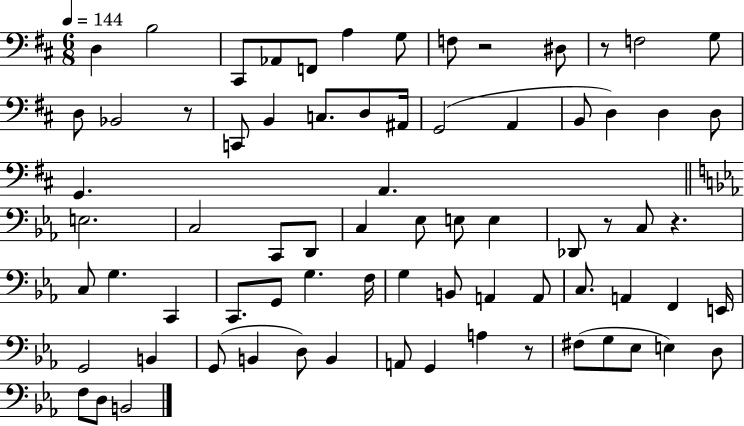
{
  \clef bass
  \numericTimeSignature
  \time 6/8
  \key d \major
  \tempo 4 = 144
  d4 b2 | cis,8 aes,8 f,8 a4 g8 | f8 r2 dis8 | r8 f2 g8 | \break d8 bes,2 r8 | c,8 b,4 c8. d8 ais,16 | g,2( a,4 | b,8 d4) d4 d8 | \break g,4. a,4. | \bar "||" \break \key ees \major e2. | c2 c,8 d,8 | c4 ees8 e8 e4 | des,8 r8 c8 r4. | \break c8 g4. c,4 | c,8. g,8 g4. f16 | g4 b,8 a,4 a,8 | c8. a,4 f,4 e,16 | \break g,2 b,4 | g,8( b,4 d8) b,4 | a,8 g,4 a4 r8 | fis8( g8 ees8 e4) d8 | \break f8 d8 b,2 | \bar "|."
}